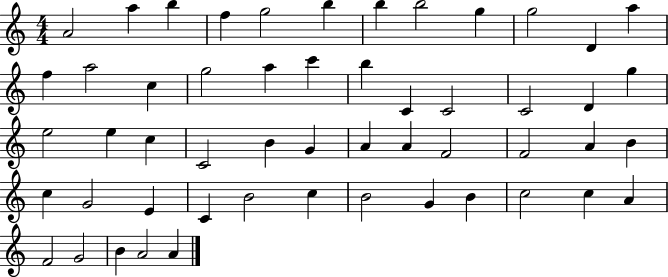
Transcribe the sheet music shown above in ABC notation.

X:1
T:
M:4/4
L:1/8
K:C
A4 a2 b2 | f2 g4 b2 | b2 b4 g2 | g4 D2 a2 |
f2 a4 c2 | g4 a2 c'2 | b2 C2 C4 | C4 D2 g2 |
e4 e2 c2 | C4 B2 G2 | A2 A2 F4 | F4 A2 B2 |
c2 G4 E2 | C2 B4 c2 | B4 G2 B2 | c4 c2 A2 |
F4 G4 | B2 A4 A2 |]